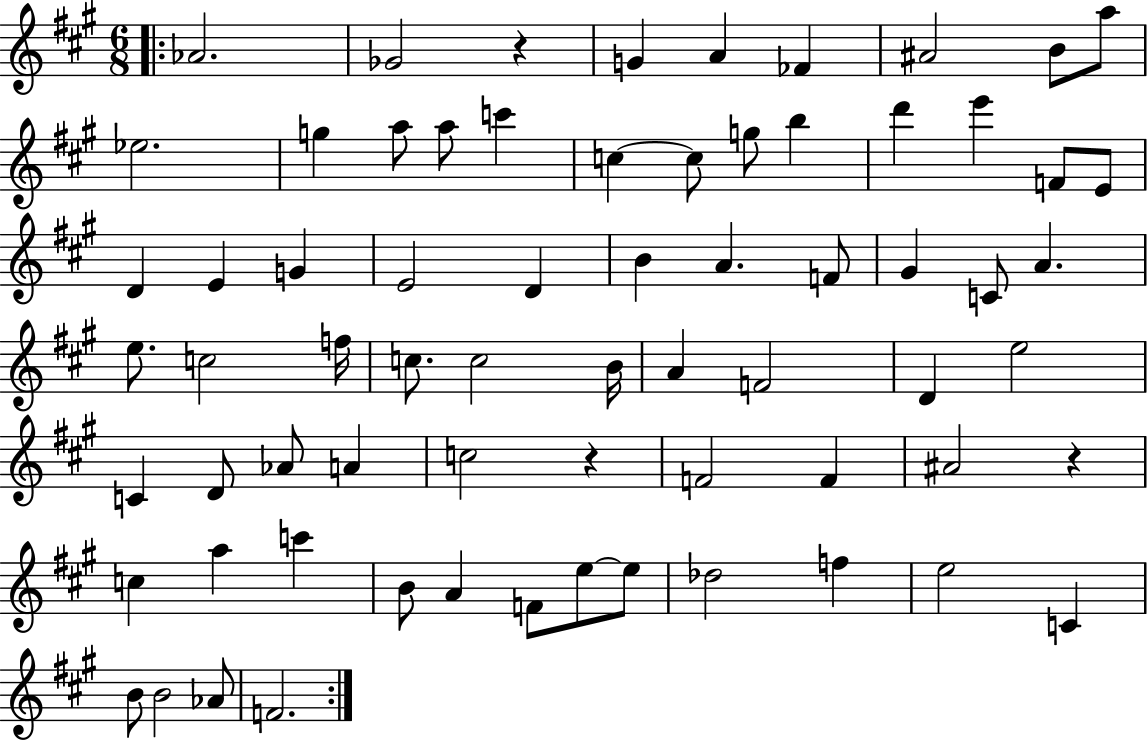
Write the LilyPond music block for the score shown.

{
  \clef treble
  \numericTimeSignature
  \time 6/8
  \key a \major
  \repeat volta 2 { \bar ".|:" aes'2. | ges'2 r4 | g'4 a'4 fes'4 | ais'2 b'8 a''8 | \break ees''2. | g''4 a''8 a''8 c'''4 | c''4~ c''8 g''8 b''4 | d'''4 e'''4 f'8 e'8 | \break d'4 e'4 g'4 | e'2 d'4 | b'4 a'4. f'8 | gis'4 c'8 a'4. | \break e''8. c''2 f''16 | c''8. c''2 b'16 | a'4 f'2 | d'4 e''2 | \break c'4 d'8 aes'8 a'4 | c''2 r4 | f'2 f'4 | ais'2 r4 | \break c''4 a''4 c'''4 | b'8 a'4 f'8 e''8~ e''8 | des''2 f''4 | e''2 c'4 | \break b'8 b'2 aes'8 | f'2. | }
}